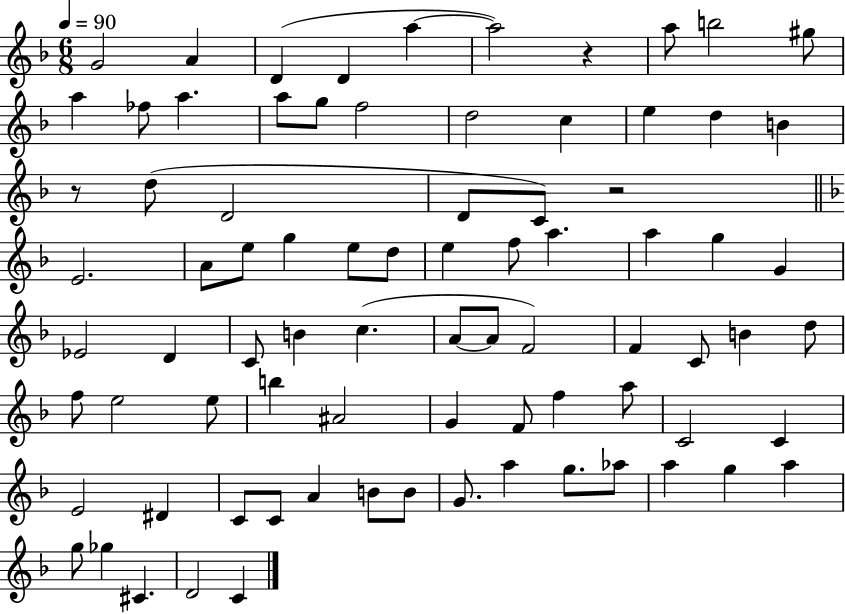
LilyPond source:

{
  \clef treble
  \numericTimeSignature
  \time 6/8
  \key f \major
  \tempo 4 = 90
  g'2 a'4 | d'4( d'4 a''4~ | a''2) r4 | a''8 b''2 gis''8 | \break a''4 fes''8 a''4. | a''8 g''8 f''2 | d''2 c''4 | e''4 d''4 b'4 | \break r8 d''8( d'2 | d'8 c'8) r2 | \bar "||" \break \key f \major e'2. | a'8 e''8 g''4 e''8 d''8 | e''4 f''8 a''4. | a''4 g''4 g'4 | \break ees'2 d'4 | c'8 b'4 c''4.( | a'8~ a'8 f'2) | f'4 c'8 b'4 d''8 | \break f''8 e''2 e''8 | b''4 ais'2 | g'4 f'8 f''4 a''8 | c'2 c'4 | \break e'2 dis'4 | c'8 c'8 a'4 b'8 b'8 | g'8. a''4 g''8. aes''8 | a''4 g''4 a''4 | \break g''8 ges''4 cis'4. | d'2 c'4 | \bar "|."
}